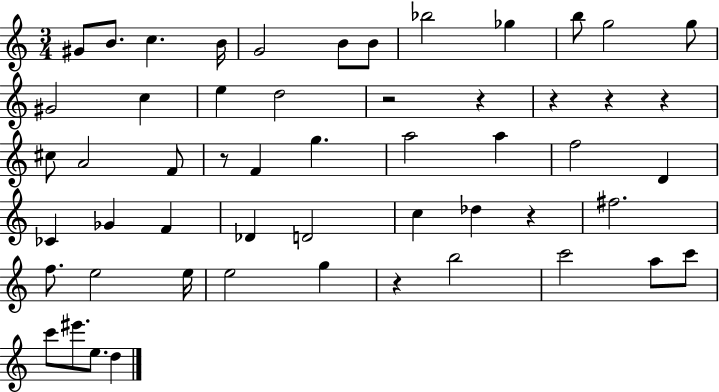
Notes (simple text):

G#4/e B4/e. C5/q. B4/s G4/h B4/e B4/e Bb5/h Gb5/q B5/e G5/h G5/e G#4/h C5/q E5/q D5/h R/h R/q R/q R/q R/q C#5/e A4/h F4/e R/e F4/q G5/q. A5/h A5/q F5/h D4/q Cb4/q Gb4/q F4/q Db4/q D4/h C5/q Db5/q R/q F#5/h. F5/e. E5/h E5/s E5/h G5/q R/q B5/h C6/h A5/e C6/e C6/e E#6/e. E5/e. D5/q